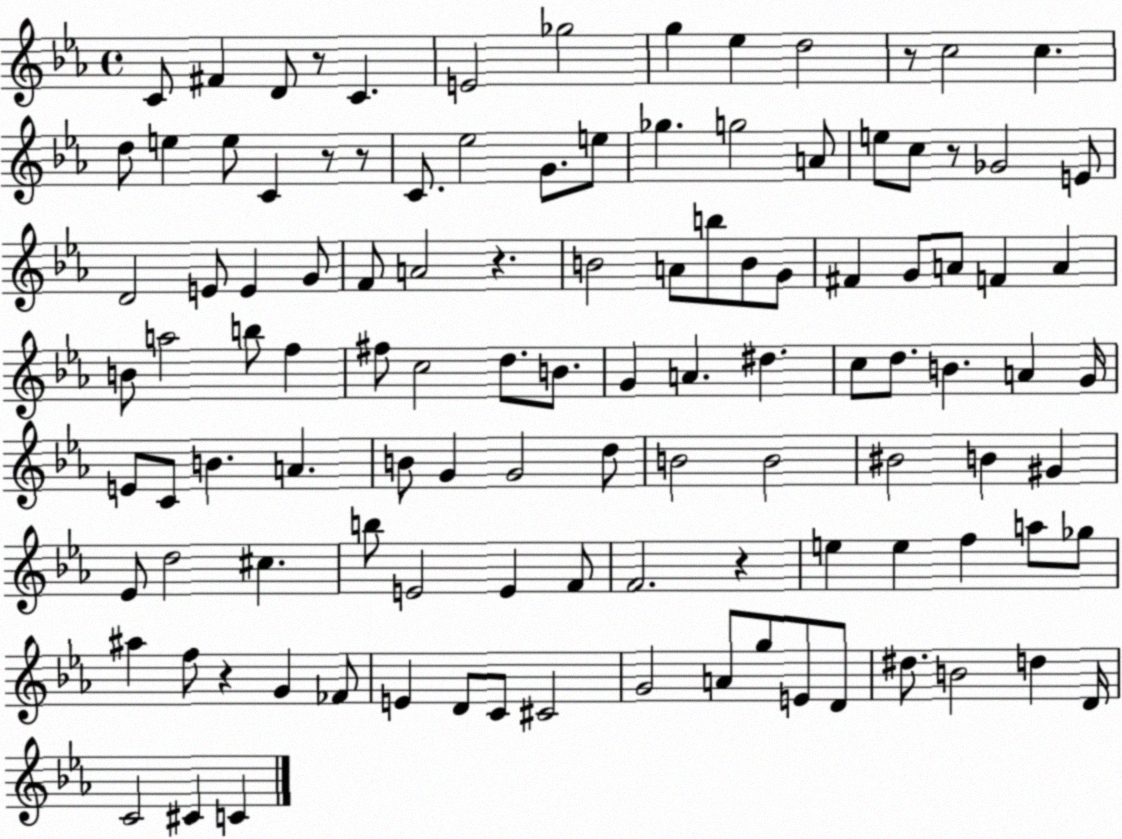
X:1
T:
M:C
L:1/8
K:Eb
C ^F2 D z C3 | =E4 _g4 | g2 e2 d4 | z c4 c3 |
d =e2 =e C2 z z | C3/2 e4 G3/2 =e | _g3 =g4 =A | =e c z _G4 =E |
D4 =E =E2 G | F =A4 z3 | =B4 =A =b =B G | ^F2 G =A =F2 =A2 |
=B =a4 =b f2 | ^f c4 d3/2 =B3/2 | G2 =A3 ^d3 | c d3/2 =B3 =A2 G/2 |
=E C =B3 =A3 | =B G2 G4 d | =B4 =B4 | ^B4 =B2 ^G2 |
E d4 ^c3 | =b =E4 =E2 F | F6 z2 | =e2 =e2 f2 =a _g |
^a2 f z2 G2 _F | =E2 D C ^C4 | G4 =A g =E D | ^d3/2 =B4 =d2 =D/2 |
C4 ^C2 =C2 |]